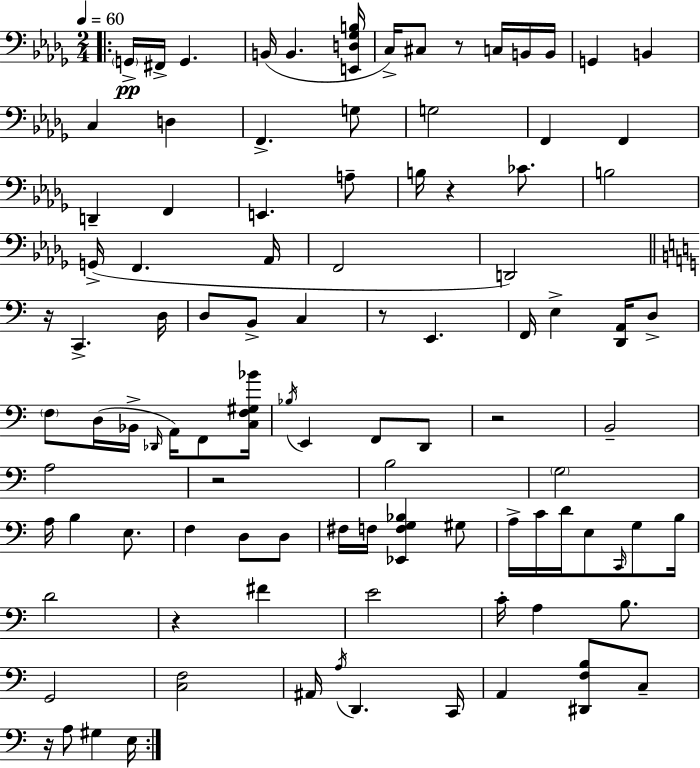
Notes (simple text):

G2/s F#2/s G2/q. B2/s B2/q. [E2,D3,Gb3,B3]/s C3/s C#3/e R/e C3/s B2/s B2/s G2/q B2/q C3/q D3/q F2/q. G3/e G3/h F2/q F2/q D2/q F2/q E2/q. A3/e B3/s R/q Cb4/e. B3/h G2/s F2/q. Ab2/s F2/h D2/h R/s C2/q. D3/s D3/e B2/e C3/q R/e E2/q. F2/s E3/q [D2,A2]/s D3/e F3/e D3/s Bb2/s {Db2/s} A2/s F2/e [C3,F3,G#3,Bb4]/s {Bb3/s} E2/q F2/e D2/e R/h B2/h A3/h R/h B3/h G3/h A3/s B3/q E3/e. F3/q D3/e D3/e F#3/s F3/s [Eb2,F3,G3,Bb3]/q G#3/e A3/s C4/s D4/s E3/e {C2/s} G3/e B3/s D4/h R/q F#4/q E4/h C4/s A3/q B3/e. G2/h [C3,F3]/h A#2/s {A3/s} D2/q. C2/s A2/q [D#2,F3,B3]/e C3/e R/s A3/e G#3/q E3/s